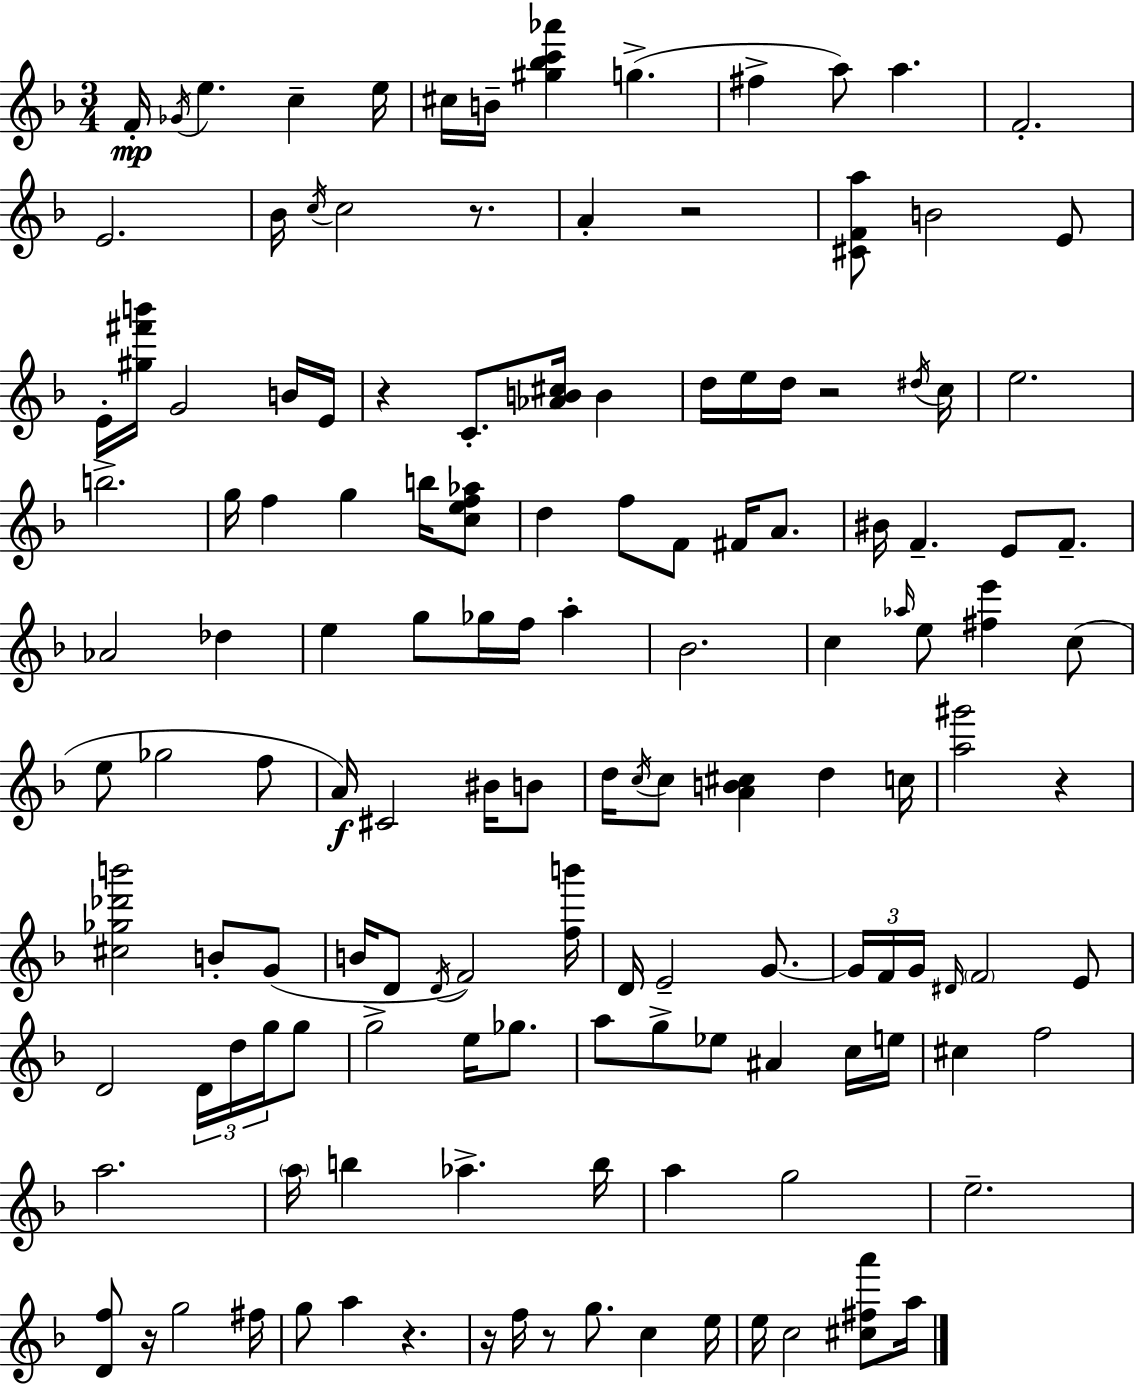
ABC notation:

X:1
T:
M:3/4
L:1/8
K:F
!mp!.F/2 {/_G/2} e3 !tenuto!c2 e/2 | ^c/2 !tenuto!=B/2 [^g_b=c'_a']2 (!accent!=g3 | !accent!^f2 a) a3 | .F6 |
E6 | B/2 {/c/2} c4 z3/2 | .A2 z4 | [^CFa] =B4 E |
.E/2 [^g^f'=b']/2 =G4 =B/2 E/2 | z2 .C3/2 [_A=B^c]/2 =B2 | d/2 e/2 d/2 z4 {/^d/2} c/2 | e6 |
!accent!=b6 | g/2 f2 g2 =b/2 [cef_a] | d2 f F ^F/2 A3/2 | ^B/2 !tenuto!F3 E !tenuto!F3/2 |
_A4 _d2 | e2 g _g/2 f/2 .a2 | B6 | c2 {_a/2} e [^fe']2 (c |
e _g4 f | !f!A/2) ^C4 ^B/2 =B | d/2 {/c/2} c [A=B^c]2 d2 =c/2 | [a^g']4 z2 |
[^c_g_d'=b']4 .=B (=G | =B/2 D {/D/2} F4) [f=b']/2 | D/2 !tenuto!E4 G3/2- | (3G/2 F/2 G/2 {^D/2} F4 E |
D4 (3D/2 d/2 g/2 g | !accent!g4 e/2 _g3/2 | a !accent!g _e ^A2 c/2 =e/2 | ^c2 f4 |
a6 | a/2 =b2 !accent!_a3 =b/2 | a2 g4 | !tenuto!e6 |
[Df] z/2 g4 ^f/2 | g a2 z3 | z/2 f/2 z g3/2 c2 e/2 | e/2 c4 [^c^fa'] a/2 |]